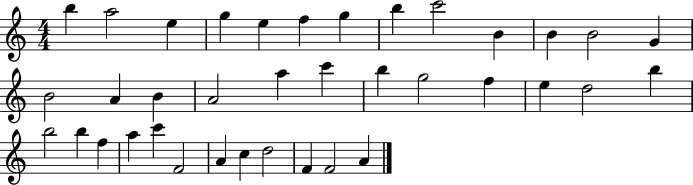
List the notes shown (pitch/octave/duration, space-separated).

B5/q A5/h E5/q G5/q E5/q F5/q G5/q B5/q C6/h B4/q B4/q B4/h G4/q B4/h A4/q B4/q A4/h A5/q C6/q B5/q G5/h F5/q E5/q D5/h B5/q B5/h B5/q F5/q A5/q C6/q F4/h A4/q C5/q D5/h F4/q F4/h A4/q